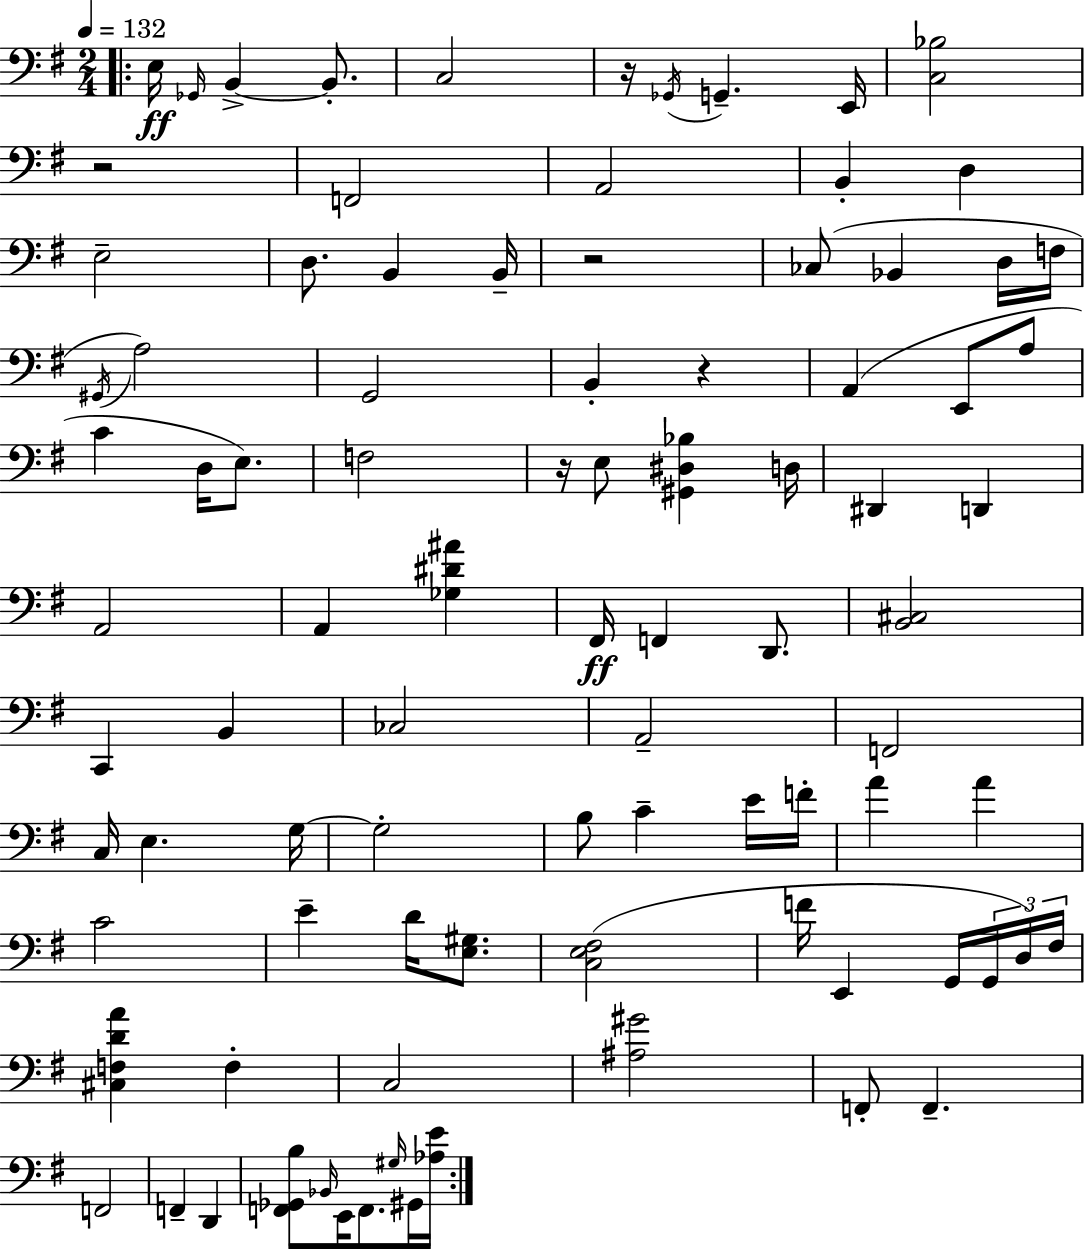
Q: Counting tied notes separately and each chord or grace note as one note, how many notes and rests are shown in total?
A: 91